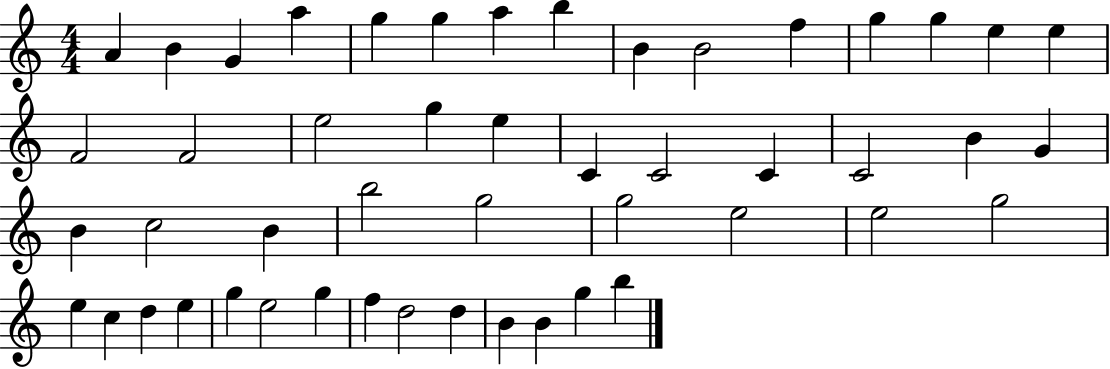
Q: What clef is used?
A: treble